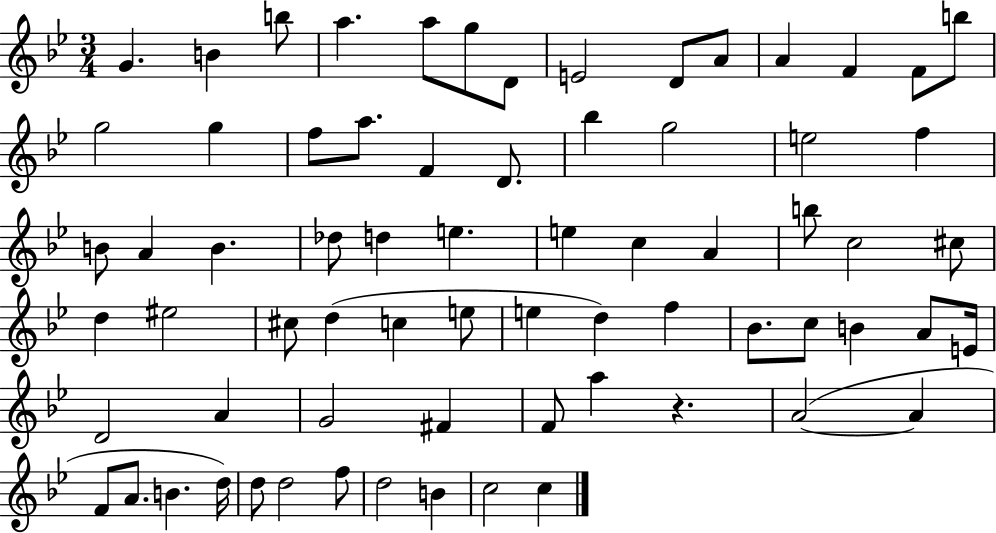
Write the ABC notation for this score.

X:1
T:
M:3/4
L:1/8
K:Bb
G3 =B2 =b | a3 a g D | =E4 D A | A2 F2 F =b |
g4 g2 | f a3/2 F2 D3/2 | b2 g4 | =e4 f2 |
=B A2 =B3 | _d =d2 =e3 | =e2 c2 A2 | =b c4 ^c |
d2 ^e4 | ^c (d2 =c2 =e | =e2 d2) f2 | B3/2 c =B2 A =E/2 |
D4 A2 | G4 ^F2 | F a2 z3 | (A4- A2 |
F A3/2 =B3 d/2) | d d4 f | d4 =B2 | c4 c2 |]